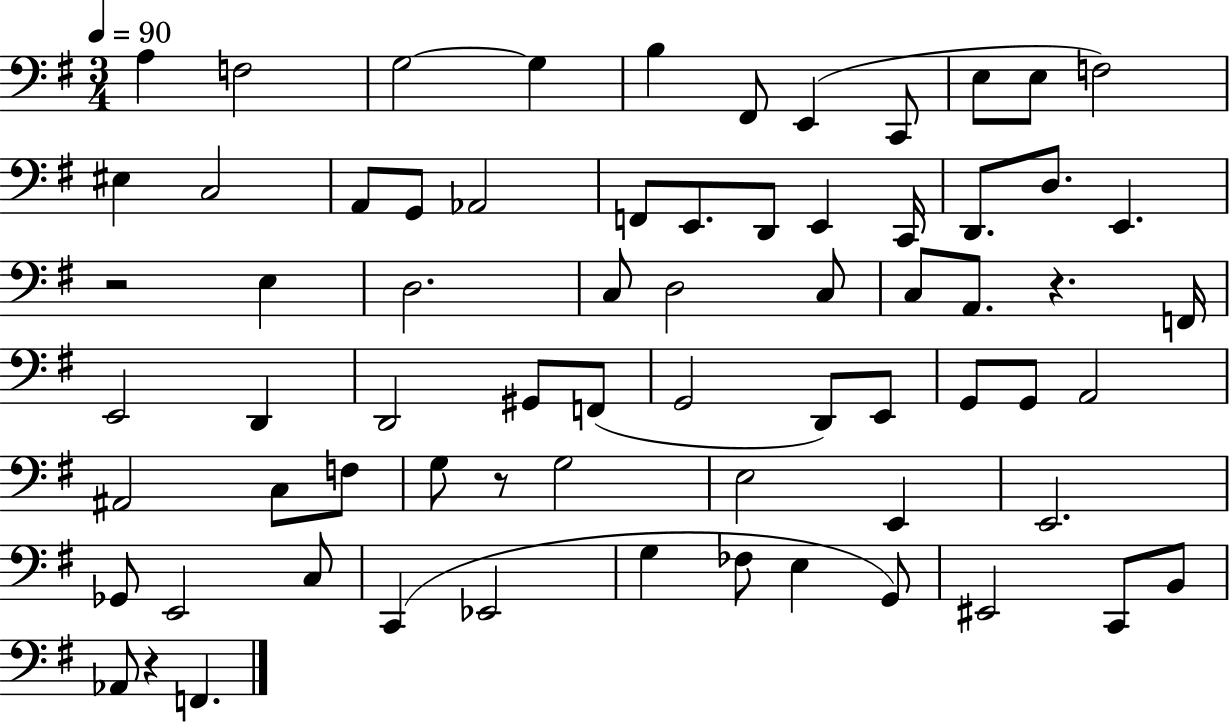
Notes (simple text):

A3/q F3/h G3/h G3/q B3/q F#2/e E2/q C2/e E3/e E3/e F3/h E#3/q C3/h A2/e G2/e Ab2/h F2/e E2/e. D2/e E2/q C2/s D2/e. D3/e. E2/q. R/h E3/q D3/h. C3/e D3/h C3/e C3/e A2/e. R/q. F2/s E2/h D2/q D2/h G#2/e F2/e G2/h D2/e E2/e G2/e G2/e A2/h A#2/h C3/e F3/e G3/e R/e G3/h E3/h E2/q E2/h. Gb2/e E2/h C3/e C2/q Eb2/h G3/q Fb3/e E3/q G2/e E#2/h C2/e B2/e Ab2/e R/q F2/q.